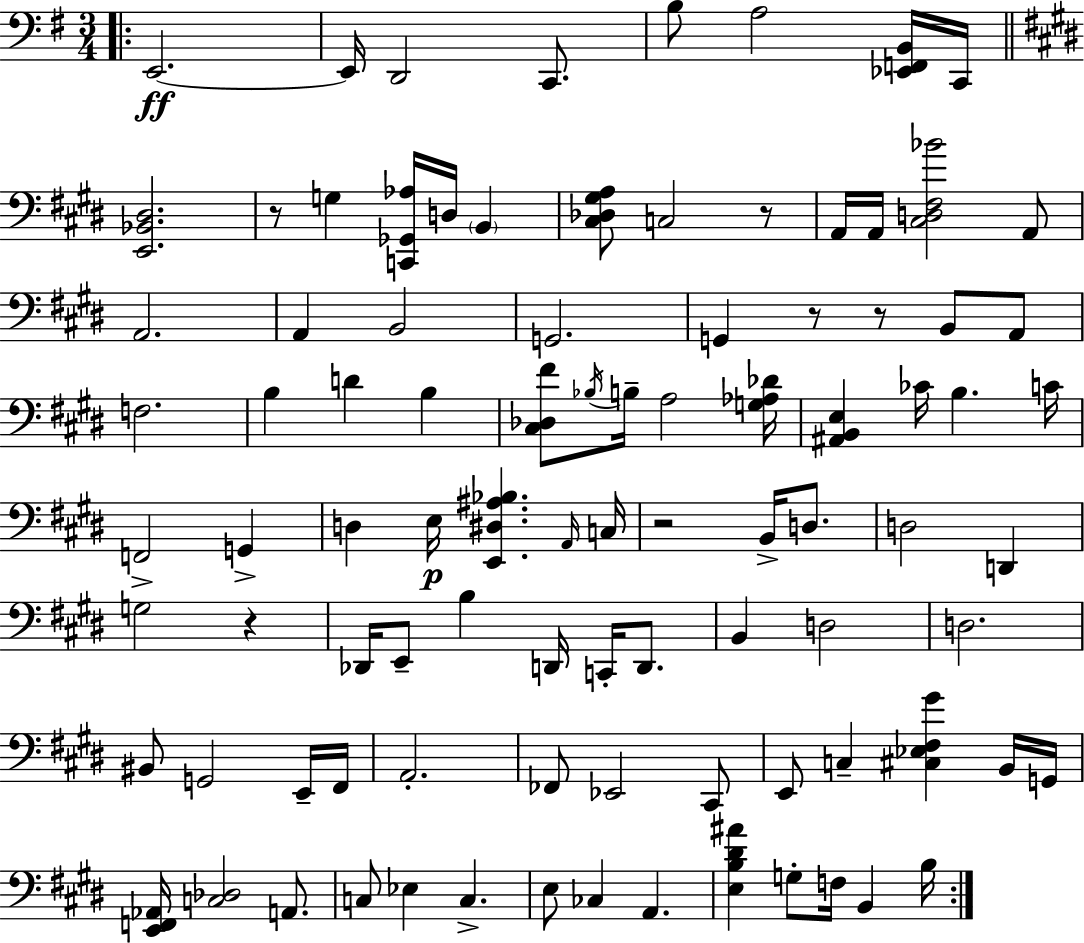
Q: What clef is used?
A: bass